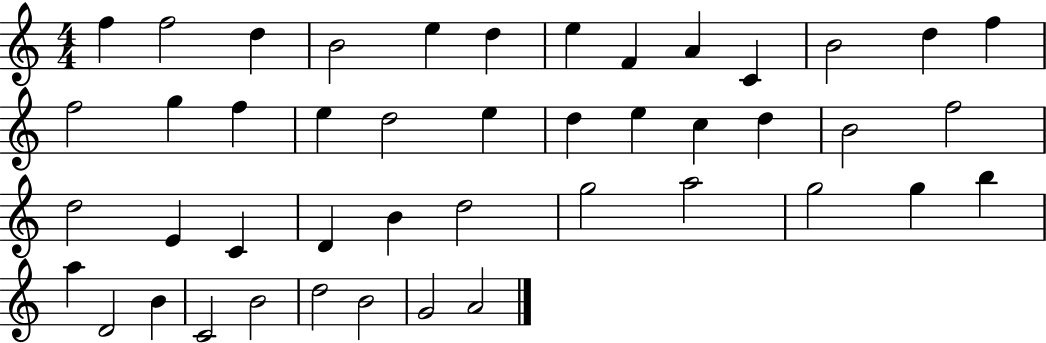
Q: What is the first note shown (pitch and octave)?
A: F5